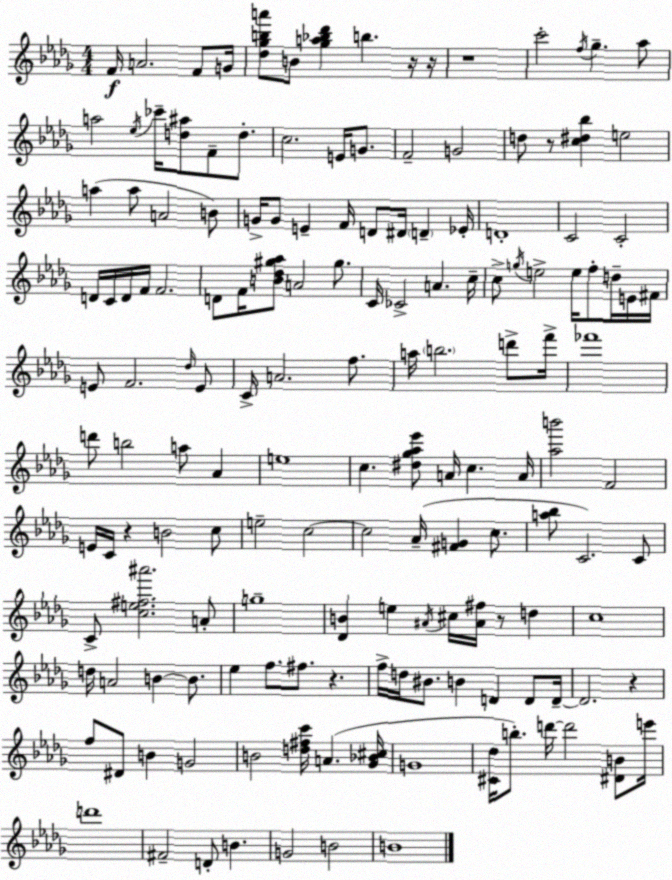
X:1
T:
M:4/4
L:1/8
K:Bbm
!f!F/2 =A6 F =G/2 | [dg=b=a'] =B [g=a_bd']2 =b3 z/2 z/2 | z8 | .c'4 {/f/2} !tenuto!g3 a |
=a4 {/e/2} !tenuto!_c'/2 [=d^a] !tenuto!F .=d3/2 | c6 =E/2 =G3/2 | !tenuto!F4 =G4 | =d z [c^db]2 =e4 |
(=a2 =a =A4 =B) | !accent!=G/2 =G !tenuto!=E2 F/2 =D ^D/2 !tenuto!=D2 ._E/2 | .=D8 | C4 .C4 |
=D/2 C/2 =D/2 F/2 F6 | =D F/2 [=B_d^ga] =A4 ^g3/2 | C/2 !accent!_C4 =A3 !tenuto!=c/2 | !accent!c {/=g/2} !accent!=e4 =e/2 .f !tenuto!=d/2 =E/2 ^F/2 |
=E F6 {d/2} =E | !accent!C/2 =A6 f3/2 | =a/2 =b6 !accent!=d' !accent!f'/2 | _f'8 |
=d' =b4 =a _A2 | =e8 | c3 [^dgae'] =A/2 c3 =A/2 | [a=b']4 F4 |
=E/2 C/2 z2 =B4 c | !tenuto!=e4 c4- | c4 (!tenuto!A/2 [^F=G]2 c3/2 | [=ab] C6) C |
!accent!C [c=e^f^a']6 .=A | !tenuto!=g8 | [D=B]2 =e2 {/^A/2} ^c/2 [^A^f]/2 z =d2 | c8 |
=d/2 =A4 =B2- =B3/2 | e2 f3/2 ^f3/2 z3 | !accent!f/2 =d/2 ^B3/2 =B2 =D2 =D !tenuto!=D/2- | =D6 z2 |
f ^D =B2 =G4 | =B4 [=d^fc']/2 (=A3 [G_B^c]/2 | =G8 | [^Cd]/2 .=b3/2) =d'/2- =d'4 [^D=B] =e'/2 |
=d'8 | !tenuto!^F4 .=D =B3 | =G4 =B4 | =B8 |]